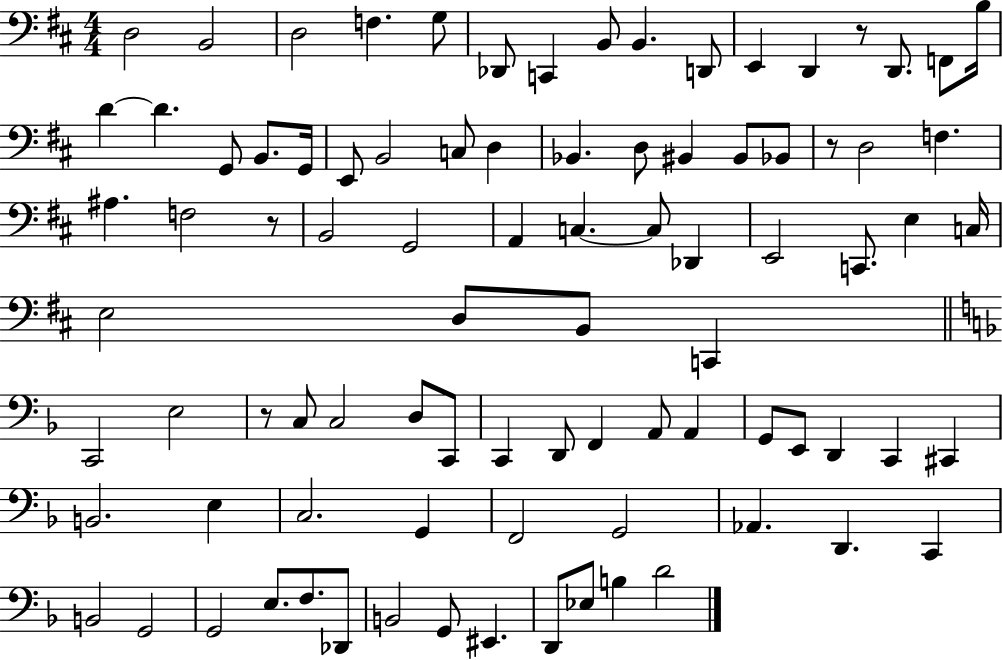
{
  \clef bass
  \numericTimeSignature
  \time 4/4
  \key d \major
  d2 b,2 | d2 f4. g8 | des,8 c,4 b,8 b,4. d,8 | e,4 d,4 r8 d,8. f,8 b16 | \break d'4~ d'4. g,8 b,8. g,16 | e,8 b,2 c8 d4 | bes,4. d8 bis,4 bis,8 bes,8 | r8 d2 f4. | \break ais4. f2 r8 | b,2 g,2 | a,4 c4.~ c8 des,4 | e,2 c,8. e4 c16 | \break e2 d8 b,8 c,4 | \bar "||" \break \key d \minor c,2 e2 | r8 c8 c2 d8 c,8 | c,4 d,8 f,4 a,8 a,4 | g,8 e,8 d,4 c,4 cis,4 | \break b,2. e4 | c2. g,4 | f,2 g,2 | aes,4. d,4. c,4 | \break b,2 g,2 | g,2 e8. f8. des,8 | b,2 g,8 eis,4. | d,8 ees8 b4 d'2 | \break \bar "|."
}